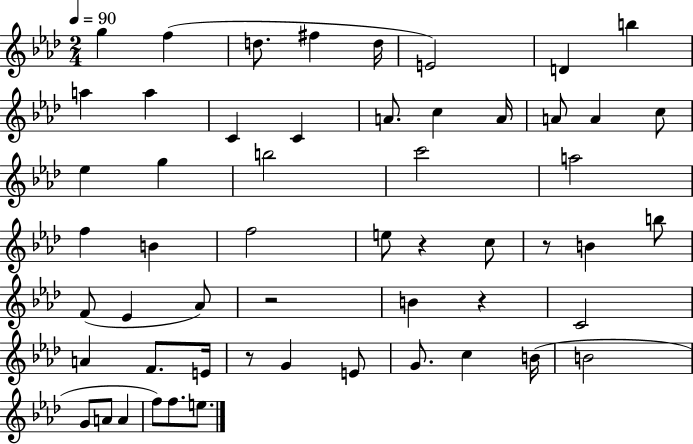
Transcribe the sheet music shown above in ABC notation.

X:1
T:
M:2/4
L:1/8
Q:1/4=90
K:Ab
g2 (f2 | =d3/2 ^f2 =d/2 | =E4) | =D2 =b2 |
=a2 =a2 | C2 C2 | =A3/2 c2 =A/2 | =A =A2 c |
e2 g2 | =b4 | c'4 | =a4 |
f2 =B2 | f4 | =e z2 c | z =B2 =b |
(F E2 A) | z4 | =B2 z2 | C4 |
=A2 F3/2 =E/2 | z G2 =E | G3/2 c2 (=B/2 | =B4 |
G =A =A2 | f) f3/2 =e3/2 |]